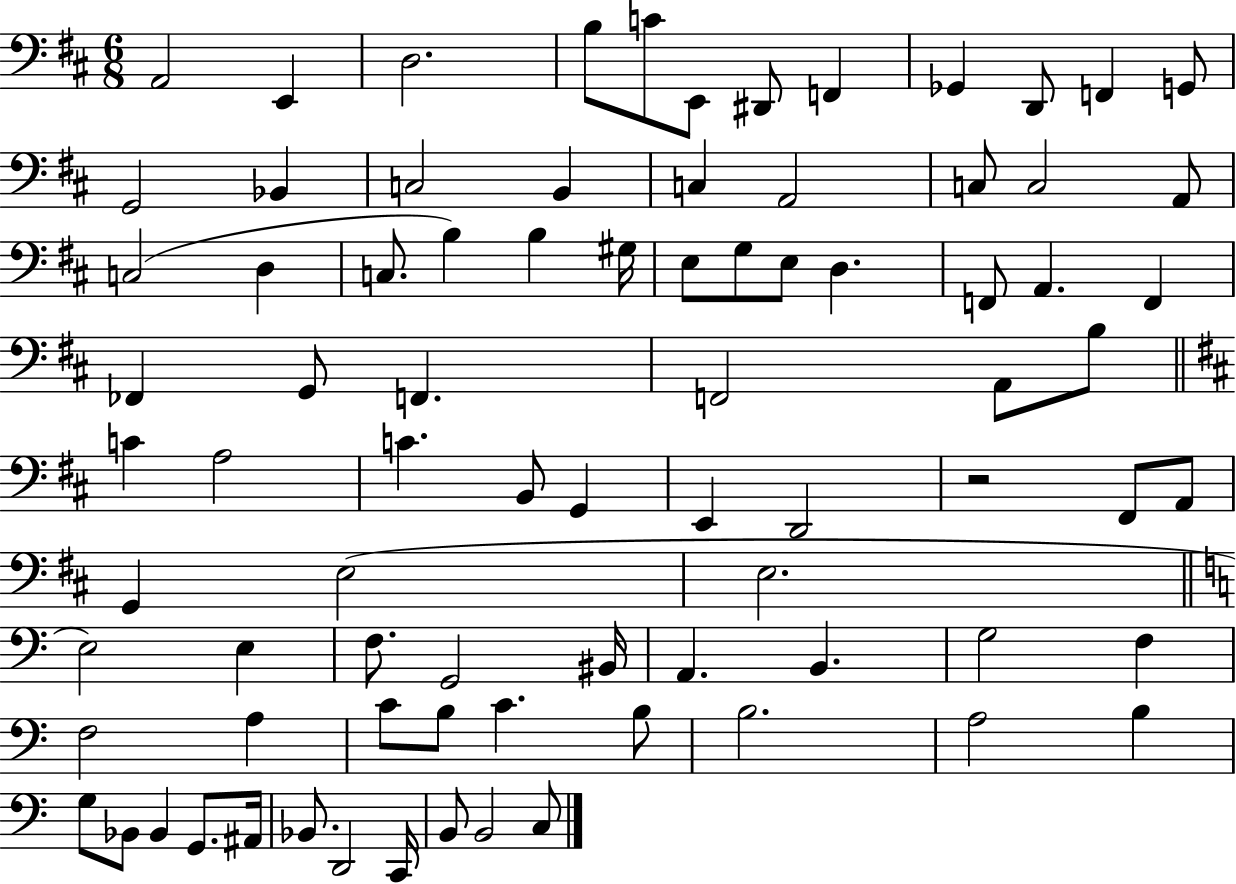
A2/h E2/q D3/h. B3/e C4/e E2/e D#2/e F2/q Gb2/q D2/e F2/q G2/e G2/h Bb2/q C3/h B2/q C3/q A2/h C3/e C3/h A2/e C3/h D3/q C3/e. B3/q B3/q G#3/s E3/e G3/e E3/e D3/q. F2/e A2/q. F2/q Fb2/q G2/e F2/q. F2/h A2/e B3/e C4/q A3/h C4/q. B2/e G2/q E2/q D2/h R/h F#2/e A2/e G2/q E3/h E3/h. E3/h E3/q F3/e. G2/h B#2/s A2/q. B2/q. G3/h F3/q F3/h A3/q C4/e B3/e C4/q. B3/e B3/h. A3/h B3/q G3/e Bb2/e Bb2/q G2/e. A#2/s Bb2/e. D2/h C2/s B2/e B2/h C3/e